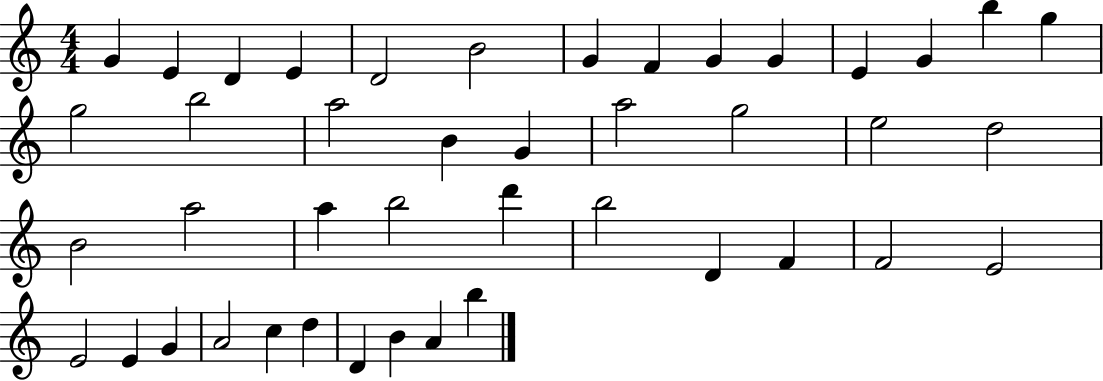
{
  \clef treble
  \numericTimeSignature
  \time 4/4
  \key c \major
  g'4 e'4 d'4 e'4 | d'2 b'2 | g'4 f'4 g'4 g'4 | e'4 g'4 b''4 g''4 | \break g''2 b''2 | a''2 b'4 g'4 | a''2 g''2 | e''2 d''2 | \break b'2 a''2 | a''4 b''2 d'''4 | b''2 d'4 f'4 | f'2 e'2 | \break e'2 e'4 g'4 | a'2 c''4 d''4 | d'4 b'4 a'4 b''4 | \bar "|."
}